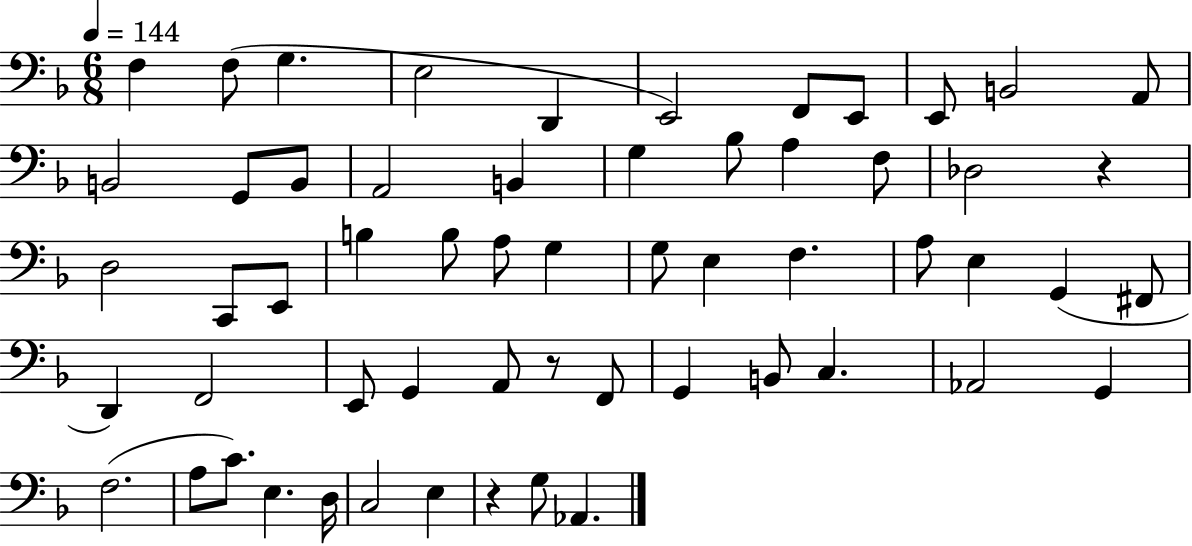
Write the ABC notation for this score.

X:1
T:
M:6/8
L:1/8
Q:1/4=144
K:F clef=bass
F,2 (F, G,3 | E,4 D,,2 | E,,4) F,, E,, | E,, =B,,4 A,, |
=B,,4 G,, =B,, | A,,4 =B,,2 | G,2 B, A,2 F, | _D,4 z2 |
D,4 C,, E,, | =B,2 =B, A, G,2 | G, E,2 F,3 | A, E,2 (G,,2 ^F,, |
D,,2) F,,4 | E,, G,,2 A,, z F,, | G,,2 =B,, C,3 | _A,,4 G,,2 |
(F,6 | A, C3/2) E,3 D,/2 | C,4 E,2 | z2 G, _A,,3 |]